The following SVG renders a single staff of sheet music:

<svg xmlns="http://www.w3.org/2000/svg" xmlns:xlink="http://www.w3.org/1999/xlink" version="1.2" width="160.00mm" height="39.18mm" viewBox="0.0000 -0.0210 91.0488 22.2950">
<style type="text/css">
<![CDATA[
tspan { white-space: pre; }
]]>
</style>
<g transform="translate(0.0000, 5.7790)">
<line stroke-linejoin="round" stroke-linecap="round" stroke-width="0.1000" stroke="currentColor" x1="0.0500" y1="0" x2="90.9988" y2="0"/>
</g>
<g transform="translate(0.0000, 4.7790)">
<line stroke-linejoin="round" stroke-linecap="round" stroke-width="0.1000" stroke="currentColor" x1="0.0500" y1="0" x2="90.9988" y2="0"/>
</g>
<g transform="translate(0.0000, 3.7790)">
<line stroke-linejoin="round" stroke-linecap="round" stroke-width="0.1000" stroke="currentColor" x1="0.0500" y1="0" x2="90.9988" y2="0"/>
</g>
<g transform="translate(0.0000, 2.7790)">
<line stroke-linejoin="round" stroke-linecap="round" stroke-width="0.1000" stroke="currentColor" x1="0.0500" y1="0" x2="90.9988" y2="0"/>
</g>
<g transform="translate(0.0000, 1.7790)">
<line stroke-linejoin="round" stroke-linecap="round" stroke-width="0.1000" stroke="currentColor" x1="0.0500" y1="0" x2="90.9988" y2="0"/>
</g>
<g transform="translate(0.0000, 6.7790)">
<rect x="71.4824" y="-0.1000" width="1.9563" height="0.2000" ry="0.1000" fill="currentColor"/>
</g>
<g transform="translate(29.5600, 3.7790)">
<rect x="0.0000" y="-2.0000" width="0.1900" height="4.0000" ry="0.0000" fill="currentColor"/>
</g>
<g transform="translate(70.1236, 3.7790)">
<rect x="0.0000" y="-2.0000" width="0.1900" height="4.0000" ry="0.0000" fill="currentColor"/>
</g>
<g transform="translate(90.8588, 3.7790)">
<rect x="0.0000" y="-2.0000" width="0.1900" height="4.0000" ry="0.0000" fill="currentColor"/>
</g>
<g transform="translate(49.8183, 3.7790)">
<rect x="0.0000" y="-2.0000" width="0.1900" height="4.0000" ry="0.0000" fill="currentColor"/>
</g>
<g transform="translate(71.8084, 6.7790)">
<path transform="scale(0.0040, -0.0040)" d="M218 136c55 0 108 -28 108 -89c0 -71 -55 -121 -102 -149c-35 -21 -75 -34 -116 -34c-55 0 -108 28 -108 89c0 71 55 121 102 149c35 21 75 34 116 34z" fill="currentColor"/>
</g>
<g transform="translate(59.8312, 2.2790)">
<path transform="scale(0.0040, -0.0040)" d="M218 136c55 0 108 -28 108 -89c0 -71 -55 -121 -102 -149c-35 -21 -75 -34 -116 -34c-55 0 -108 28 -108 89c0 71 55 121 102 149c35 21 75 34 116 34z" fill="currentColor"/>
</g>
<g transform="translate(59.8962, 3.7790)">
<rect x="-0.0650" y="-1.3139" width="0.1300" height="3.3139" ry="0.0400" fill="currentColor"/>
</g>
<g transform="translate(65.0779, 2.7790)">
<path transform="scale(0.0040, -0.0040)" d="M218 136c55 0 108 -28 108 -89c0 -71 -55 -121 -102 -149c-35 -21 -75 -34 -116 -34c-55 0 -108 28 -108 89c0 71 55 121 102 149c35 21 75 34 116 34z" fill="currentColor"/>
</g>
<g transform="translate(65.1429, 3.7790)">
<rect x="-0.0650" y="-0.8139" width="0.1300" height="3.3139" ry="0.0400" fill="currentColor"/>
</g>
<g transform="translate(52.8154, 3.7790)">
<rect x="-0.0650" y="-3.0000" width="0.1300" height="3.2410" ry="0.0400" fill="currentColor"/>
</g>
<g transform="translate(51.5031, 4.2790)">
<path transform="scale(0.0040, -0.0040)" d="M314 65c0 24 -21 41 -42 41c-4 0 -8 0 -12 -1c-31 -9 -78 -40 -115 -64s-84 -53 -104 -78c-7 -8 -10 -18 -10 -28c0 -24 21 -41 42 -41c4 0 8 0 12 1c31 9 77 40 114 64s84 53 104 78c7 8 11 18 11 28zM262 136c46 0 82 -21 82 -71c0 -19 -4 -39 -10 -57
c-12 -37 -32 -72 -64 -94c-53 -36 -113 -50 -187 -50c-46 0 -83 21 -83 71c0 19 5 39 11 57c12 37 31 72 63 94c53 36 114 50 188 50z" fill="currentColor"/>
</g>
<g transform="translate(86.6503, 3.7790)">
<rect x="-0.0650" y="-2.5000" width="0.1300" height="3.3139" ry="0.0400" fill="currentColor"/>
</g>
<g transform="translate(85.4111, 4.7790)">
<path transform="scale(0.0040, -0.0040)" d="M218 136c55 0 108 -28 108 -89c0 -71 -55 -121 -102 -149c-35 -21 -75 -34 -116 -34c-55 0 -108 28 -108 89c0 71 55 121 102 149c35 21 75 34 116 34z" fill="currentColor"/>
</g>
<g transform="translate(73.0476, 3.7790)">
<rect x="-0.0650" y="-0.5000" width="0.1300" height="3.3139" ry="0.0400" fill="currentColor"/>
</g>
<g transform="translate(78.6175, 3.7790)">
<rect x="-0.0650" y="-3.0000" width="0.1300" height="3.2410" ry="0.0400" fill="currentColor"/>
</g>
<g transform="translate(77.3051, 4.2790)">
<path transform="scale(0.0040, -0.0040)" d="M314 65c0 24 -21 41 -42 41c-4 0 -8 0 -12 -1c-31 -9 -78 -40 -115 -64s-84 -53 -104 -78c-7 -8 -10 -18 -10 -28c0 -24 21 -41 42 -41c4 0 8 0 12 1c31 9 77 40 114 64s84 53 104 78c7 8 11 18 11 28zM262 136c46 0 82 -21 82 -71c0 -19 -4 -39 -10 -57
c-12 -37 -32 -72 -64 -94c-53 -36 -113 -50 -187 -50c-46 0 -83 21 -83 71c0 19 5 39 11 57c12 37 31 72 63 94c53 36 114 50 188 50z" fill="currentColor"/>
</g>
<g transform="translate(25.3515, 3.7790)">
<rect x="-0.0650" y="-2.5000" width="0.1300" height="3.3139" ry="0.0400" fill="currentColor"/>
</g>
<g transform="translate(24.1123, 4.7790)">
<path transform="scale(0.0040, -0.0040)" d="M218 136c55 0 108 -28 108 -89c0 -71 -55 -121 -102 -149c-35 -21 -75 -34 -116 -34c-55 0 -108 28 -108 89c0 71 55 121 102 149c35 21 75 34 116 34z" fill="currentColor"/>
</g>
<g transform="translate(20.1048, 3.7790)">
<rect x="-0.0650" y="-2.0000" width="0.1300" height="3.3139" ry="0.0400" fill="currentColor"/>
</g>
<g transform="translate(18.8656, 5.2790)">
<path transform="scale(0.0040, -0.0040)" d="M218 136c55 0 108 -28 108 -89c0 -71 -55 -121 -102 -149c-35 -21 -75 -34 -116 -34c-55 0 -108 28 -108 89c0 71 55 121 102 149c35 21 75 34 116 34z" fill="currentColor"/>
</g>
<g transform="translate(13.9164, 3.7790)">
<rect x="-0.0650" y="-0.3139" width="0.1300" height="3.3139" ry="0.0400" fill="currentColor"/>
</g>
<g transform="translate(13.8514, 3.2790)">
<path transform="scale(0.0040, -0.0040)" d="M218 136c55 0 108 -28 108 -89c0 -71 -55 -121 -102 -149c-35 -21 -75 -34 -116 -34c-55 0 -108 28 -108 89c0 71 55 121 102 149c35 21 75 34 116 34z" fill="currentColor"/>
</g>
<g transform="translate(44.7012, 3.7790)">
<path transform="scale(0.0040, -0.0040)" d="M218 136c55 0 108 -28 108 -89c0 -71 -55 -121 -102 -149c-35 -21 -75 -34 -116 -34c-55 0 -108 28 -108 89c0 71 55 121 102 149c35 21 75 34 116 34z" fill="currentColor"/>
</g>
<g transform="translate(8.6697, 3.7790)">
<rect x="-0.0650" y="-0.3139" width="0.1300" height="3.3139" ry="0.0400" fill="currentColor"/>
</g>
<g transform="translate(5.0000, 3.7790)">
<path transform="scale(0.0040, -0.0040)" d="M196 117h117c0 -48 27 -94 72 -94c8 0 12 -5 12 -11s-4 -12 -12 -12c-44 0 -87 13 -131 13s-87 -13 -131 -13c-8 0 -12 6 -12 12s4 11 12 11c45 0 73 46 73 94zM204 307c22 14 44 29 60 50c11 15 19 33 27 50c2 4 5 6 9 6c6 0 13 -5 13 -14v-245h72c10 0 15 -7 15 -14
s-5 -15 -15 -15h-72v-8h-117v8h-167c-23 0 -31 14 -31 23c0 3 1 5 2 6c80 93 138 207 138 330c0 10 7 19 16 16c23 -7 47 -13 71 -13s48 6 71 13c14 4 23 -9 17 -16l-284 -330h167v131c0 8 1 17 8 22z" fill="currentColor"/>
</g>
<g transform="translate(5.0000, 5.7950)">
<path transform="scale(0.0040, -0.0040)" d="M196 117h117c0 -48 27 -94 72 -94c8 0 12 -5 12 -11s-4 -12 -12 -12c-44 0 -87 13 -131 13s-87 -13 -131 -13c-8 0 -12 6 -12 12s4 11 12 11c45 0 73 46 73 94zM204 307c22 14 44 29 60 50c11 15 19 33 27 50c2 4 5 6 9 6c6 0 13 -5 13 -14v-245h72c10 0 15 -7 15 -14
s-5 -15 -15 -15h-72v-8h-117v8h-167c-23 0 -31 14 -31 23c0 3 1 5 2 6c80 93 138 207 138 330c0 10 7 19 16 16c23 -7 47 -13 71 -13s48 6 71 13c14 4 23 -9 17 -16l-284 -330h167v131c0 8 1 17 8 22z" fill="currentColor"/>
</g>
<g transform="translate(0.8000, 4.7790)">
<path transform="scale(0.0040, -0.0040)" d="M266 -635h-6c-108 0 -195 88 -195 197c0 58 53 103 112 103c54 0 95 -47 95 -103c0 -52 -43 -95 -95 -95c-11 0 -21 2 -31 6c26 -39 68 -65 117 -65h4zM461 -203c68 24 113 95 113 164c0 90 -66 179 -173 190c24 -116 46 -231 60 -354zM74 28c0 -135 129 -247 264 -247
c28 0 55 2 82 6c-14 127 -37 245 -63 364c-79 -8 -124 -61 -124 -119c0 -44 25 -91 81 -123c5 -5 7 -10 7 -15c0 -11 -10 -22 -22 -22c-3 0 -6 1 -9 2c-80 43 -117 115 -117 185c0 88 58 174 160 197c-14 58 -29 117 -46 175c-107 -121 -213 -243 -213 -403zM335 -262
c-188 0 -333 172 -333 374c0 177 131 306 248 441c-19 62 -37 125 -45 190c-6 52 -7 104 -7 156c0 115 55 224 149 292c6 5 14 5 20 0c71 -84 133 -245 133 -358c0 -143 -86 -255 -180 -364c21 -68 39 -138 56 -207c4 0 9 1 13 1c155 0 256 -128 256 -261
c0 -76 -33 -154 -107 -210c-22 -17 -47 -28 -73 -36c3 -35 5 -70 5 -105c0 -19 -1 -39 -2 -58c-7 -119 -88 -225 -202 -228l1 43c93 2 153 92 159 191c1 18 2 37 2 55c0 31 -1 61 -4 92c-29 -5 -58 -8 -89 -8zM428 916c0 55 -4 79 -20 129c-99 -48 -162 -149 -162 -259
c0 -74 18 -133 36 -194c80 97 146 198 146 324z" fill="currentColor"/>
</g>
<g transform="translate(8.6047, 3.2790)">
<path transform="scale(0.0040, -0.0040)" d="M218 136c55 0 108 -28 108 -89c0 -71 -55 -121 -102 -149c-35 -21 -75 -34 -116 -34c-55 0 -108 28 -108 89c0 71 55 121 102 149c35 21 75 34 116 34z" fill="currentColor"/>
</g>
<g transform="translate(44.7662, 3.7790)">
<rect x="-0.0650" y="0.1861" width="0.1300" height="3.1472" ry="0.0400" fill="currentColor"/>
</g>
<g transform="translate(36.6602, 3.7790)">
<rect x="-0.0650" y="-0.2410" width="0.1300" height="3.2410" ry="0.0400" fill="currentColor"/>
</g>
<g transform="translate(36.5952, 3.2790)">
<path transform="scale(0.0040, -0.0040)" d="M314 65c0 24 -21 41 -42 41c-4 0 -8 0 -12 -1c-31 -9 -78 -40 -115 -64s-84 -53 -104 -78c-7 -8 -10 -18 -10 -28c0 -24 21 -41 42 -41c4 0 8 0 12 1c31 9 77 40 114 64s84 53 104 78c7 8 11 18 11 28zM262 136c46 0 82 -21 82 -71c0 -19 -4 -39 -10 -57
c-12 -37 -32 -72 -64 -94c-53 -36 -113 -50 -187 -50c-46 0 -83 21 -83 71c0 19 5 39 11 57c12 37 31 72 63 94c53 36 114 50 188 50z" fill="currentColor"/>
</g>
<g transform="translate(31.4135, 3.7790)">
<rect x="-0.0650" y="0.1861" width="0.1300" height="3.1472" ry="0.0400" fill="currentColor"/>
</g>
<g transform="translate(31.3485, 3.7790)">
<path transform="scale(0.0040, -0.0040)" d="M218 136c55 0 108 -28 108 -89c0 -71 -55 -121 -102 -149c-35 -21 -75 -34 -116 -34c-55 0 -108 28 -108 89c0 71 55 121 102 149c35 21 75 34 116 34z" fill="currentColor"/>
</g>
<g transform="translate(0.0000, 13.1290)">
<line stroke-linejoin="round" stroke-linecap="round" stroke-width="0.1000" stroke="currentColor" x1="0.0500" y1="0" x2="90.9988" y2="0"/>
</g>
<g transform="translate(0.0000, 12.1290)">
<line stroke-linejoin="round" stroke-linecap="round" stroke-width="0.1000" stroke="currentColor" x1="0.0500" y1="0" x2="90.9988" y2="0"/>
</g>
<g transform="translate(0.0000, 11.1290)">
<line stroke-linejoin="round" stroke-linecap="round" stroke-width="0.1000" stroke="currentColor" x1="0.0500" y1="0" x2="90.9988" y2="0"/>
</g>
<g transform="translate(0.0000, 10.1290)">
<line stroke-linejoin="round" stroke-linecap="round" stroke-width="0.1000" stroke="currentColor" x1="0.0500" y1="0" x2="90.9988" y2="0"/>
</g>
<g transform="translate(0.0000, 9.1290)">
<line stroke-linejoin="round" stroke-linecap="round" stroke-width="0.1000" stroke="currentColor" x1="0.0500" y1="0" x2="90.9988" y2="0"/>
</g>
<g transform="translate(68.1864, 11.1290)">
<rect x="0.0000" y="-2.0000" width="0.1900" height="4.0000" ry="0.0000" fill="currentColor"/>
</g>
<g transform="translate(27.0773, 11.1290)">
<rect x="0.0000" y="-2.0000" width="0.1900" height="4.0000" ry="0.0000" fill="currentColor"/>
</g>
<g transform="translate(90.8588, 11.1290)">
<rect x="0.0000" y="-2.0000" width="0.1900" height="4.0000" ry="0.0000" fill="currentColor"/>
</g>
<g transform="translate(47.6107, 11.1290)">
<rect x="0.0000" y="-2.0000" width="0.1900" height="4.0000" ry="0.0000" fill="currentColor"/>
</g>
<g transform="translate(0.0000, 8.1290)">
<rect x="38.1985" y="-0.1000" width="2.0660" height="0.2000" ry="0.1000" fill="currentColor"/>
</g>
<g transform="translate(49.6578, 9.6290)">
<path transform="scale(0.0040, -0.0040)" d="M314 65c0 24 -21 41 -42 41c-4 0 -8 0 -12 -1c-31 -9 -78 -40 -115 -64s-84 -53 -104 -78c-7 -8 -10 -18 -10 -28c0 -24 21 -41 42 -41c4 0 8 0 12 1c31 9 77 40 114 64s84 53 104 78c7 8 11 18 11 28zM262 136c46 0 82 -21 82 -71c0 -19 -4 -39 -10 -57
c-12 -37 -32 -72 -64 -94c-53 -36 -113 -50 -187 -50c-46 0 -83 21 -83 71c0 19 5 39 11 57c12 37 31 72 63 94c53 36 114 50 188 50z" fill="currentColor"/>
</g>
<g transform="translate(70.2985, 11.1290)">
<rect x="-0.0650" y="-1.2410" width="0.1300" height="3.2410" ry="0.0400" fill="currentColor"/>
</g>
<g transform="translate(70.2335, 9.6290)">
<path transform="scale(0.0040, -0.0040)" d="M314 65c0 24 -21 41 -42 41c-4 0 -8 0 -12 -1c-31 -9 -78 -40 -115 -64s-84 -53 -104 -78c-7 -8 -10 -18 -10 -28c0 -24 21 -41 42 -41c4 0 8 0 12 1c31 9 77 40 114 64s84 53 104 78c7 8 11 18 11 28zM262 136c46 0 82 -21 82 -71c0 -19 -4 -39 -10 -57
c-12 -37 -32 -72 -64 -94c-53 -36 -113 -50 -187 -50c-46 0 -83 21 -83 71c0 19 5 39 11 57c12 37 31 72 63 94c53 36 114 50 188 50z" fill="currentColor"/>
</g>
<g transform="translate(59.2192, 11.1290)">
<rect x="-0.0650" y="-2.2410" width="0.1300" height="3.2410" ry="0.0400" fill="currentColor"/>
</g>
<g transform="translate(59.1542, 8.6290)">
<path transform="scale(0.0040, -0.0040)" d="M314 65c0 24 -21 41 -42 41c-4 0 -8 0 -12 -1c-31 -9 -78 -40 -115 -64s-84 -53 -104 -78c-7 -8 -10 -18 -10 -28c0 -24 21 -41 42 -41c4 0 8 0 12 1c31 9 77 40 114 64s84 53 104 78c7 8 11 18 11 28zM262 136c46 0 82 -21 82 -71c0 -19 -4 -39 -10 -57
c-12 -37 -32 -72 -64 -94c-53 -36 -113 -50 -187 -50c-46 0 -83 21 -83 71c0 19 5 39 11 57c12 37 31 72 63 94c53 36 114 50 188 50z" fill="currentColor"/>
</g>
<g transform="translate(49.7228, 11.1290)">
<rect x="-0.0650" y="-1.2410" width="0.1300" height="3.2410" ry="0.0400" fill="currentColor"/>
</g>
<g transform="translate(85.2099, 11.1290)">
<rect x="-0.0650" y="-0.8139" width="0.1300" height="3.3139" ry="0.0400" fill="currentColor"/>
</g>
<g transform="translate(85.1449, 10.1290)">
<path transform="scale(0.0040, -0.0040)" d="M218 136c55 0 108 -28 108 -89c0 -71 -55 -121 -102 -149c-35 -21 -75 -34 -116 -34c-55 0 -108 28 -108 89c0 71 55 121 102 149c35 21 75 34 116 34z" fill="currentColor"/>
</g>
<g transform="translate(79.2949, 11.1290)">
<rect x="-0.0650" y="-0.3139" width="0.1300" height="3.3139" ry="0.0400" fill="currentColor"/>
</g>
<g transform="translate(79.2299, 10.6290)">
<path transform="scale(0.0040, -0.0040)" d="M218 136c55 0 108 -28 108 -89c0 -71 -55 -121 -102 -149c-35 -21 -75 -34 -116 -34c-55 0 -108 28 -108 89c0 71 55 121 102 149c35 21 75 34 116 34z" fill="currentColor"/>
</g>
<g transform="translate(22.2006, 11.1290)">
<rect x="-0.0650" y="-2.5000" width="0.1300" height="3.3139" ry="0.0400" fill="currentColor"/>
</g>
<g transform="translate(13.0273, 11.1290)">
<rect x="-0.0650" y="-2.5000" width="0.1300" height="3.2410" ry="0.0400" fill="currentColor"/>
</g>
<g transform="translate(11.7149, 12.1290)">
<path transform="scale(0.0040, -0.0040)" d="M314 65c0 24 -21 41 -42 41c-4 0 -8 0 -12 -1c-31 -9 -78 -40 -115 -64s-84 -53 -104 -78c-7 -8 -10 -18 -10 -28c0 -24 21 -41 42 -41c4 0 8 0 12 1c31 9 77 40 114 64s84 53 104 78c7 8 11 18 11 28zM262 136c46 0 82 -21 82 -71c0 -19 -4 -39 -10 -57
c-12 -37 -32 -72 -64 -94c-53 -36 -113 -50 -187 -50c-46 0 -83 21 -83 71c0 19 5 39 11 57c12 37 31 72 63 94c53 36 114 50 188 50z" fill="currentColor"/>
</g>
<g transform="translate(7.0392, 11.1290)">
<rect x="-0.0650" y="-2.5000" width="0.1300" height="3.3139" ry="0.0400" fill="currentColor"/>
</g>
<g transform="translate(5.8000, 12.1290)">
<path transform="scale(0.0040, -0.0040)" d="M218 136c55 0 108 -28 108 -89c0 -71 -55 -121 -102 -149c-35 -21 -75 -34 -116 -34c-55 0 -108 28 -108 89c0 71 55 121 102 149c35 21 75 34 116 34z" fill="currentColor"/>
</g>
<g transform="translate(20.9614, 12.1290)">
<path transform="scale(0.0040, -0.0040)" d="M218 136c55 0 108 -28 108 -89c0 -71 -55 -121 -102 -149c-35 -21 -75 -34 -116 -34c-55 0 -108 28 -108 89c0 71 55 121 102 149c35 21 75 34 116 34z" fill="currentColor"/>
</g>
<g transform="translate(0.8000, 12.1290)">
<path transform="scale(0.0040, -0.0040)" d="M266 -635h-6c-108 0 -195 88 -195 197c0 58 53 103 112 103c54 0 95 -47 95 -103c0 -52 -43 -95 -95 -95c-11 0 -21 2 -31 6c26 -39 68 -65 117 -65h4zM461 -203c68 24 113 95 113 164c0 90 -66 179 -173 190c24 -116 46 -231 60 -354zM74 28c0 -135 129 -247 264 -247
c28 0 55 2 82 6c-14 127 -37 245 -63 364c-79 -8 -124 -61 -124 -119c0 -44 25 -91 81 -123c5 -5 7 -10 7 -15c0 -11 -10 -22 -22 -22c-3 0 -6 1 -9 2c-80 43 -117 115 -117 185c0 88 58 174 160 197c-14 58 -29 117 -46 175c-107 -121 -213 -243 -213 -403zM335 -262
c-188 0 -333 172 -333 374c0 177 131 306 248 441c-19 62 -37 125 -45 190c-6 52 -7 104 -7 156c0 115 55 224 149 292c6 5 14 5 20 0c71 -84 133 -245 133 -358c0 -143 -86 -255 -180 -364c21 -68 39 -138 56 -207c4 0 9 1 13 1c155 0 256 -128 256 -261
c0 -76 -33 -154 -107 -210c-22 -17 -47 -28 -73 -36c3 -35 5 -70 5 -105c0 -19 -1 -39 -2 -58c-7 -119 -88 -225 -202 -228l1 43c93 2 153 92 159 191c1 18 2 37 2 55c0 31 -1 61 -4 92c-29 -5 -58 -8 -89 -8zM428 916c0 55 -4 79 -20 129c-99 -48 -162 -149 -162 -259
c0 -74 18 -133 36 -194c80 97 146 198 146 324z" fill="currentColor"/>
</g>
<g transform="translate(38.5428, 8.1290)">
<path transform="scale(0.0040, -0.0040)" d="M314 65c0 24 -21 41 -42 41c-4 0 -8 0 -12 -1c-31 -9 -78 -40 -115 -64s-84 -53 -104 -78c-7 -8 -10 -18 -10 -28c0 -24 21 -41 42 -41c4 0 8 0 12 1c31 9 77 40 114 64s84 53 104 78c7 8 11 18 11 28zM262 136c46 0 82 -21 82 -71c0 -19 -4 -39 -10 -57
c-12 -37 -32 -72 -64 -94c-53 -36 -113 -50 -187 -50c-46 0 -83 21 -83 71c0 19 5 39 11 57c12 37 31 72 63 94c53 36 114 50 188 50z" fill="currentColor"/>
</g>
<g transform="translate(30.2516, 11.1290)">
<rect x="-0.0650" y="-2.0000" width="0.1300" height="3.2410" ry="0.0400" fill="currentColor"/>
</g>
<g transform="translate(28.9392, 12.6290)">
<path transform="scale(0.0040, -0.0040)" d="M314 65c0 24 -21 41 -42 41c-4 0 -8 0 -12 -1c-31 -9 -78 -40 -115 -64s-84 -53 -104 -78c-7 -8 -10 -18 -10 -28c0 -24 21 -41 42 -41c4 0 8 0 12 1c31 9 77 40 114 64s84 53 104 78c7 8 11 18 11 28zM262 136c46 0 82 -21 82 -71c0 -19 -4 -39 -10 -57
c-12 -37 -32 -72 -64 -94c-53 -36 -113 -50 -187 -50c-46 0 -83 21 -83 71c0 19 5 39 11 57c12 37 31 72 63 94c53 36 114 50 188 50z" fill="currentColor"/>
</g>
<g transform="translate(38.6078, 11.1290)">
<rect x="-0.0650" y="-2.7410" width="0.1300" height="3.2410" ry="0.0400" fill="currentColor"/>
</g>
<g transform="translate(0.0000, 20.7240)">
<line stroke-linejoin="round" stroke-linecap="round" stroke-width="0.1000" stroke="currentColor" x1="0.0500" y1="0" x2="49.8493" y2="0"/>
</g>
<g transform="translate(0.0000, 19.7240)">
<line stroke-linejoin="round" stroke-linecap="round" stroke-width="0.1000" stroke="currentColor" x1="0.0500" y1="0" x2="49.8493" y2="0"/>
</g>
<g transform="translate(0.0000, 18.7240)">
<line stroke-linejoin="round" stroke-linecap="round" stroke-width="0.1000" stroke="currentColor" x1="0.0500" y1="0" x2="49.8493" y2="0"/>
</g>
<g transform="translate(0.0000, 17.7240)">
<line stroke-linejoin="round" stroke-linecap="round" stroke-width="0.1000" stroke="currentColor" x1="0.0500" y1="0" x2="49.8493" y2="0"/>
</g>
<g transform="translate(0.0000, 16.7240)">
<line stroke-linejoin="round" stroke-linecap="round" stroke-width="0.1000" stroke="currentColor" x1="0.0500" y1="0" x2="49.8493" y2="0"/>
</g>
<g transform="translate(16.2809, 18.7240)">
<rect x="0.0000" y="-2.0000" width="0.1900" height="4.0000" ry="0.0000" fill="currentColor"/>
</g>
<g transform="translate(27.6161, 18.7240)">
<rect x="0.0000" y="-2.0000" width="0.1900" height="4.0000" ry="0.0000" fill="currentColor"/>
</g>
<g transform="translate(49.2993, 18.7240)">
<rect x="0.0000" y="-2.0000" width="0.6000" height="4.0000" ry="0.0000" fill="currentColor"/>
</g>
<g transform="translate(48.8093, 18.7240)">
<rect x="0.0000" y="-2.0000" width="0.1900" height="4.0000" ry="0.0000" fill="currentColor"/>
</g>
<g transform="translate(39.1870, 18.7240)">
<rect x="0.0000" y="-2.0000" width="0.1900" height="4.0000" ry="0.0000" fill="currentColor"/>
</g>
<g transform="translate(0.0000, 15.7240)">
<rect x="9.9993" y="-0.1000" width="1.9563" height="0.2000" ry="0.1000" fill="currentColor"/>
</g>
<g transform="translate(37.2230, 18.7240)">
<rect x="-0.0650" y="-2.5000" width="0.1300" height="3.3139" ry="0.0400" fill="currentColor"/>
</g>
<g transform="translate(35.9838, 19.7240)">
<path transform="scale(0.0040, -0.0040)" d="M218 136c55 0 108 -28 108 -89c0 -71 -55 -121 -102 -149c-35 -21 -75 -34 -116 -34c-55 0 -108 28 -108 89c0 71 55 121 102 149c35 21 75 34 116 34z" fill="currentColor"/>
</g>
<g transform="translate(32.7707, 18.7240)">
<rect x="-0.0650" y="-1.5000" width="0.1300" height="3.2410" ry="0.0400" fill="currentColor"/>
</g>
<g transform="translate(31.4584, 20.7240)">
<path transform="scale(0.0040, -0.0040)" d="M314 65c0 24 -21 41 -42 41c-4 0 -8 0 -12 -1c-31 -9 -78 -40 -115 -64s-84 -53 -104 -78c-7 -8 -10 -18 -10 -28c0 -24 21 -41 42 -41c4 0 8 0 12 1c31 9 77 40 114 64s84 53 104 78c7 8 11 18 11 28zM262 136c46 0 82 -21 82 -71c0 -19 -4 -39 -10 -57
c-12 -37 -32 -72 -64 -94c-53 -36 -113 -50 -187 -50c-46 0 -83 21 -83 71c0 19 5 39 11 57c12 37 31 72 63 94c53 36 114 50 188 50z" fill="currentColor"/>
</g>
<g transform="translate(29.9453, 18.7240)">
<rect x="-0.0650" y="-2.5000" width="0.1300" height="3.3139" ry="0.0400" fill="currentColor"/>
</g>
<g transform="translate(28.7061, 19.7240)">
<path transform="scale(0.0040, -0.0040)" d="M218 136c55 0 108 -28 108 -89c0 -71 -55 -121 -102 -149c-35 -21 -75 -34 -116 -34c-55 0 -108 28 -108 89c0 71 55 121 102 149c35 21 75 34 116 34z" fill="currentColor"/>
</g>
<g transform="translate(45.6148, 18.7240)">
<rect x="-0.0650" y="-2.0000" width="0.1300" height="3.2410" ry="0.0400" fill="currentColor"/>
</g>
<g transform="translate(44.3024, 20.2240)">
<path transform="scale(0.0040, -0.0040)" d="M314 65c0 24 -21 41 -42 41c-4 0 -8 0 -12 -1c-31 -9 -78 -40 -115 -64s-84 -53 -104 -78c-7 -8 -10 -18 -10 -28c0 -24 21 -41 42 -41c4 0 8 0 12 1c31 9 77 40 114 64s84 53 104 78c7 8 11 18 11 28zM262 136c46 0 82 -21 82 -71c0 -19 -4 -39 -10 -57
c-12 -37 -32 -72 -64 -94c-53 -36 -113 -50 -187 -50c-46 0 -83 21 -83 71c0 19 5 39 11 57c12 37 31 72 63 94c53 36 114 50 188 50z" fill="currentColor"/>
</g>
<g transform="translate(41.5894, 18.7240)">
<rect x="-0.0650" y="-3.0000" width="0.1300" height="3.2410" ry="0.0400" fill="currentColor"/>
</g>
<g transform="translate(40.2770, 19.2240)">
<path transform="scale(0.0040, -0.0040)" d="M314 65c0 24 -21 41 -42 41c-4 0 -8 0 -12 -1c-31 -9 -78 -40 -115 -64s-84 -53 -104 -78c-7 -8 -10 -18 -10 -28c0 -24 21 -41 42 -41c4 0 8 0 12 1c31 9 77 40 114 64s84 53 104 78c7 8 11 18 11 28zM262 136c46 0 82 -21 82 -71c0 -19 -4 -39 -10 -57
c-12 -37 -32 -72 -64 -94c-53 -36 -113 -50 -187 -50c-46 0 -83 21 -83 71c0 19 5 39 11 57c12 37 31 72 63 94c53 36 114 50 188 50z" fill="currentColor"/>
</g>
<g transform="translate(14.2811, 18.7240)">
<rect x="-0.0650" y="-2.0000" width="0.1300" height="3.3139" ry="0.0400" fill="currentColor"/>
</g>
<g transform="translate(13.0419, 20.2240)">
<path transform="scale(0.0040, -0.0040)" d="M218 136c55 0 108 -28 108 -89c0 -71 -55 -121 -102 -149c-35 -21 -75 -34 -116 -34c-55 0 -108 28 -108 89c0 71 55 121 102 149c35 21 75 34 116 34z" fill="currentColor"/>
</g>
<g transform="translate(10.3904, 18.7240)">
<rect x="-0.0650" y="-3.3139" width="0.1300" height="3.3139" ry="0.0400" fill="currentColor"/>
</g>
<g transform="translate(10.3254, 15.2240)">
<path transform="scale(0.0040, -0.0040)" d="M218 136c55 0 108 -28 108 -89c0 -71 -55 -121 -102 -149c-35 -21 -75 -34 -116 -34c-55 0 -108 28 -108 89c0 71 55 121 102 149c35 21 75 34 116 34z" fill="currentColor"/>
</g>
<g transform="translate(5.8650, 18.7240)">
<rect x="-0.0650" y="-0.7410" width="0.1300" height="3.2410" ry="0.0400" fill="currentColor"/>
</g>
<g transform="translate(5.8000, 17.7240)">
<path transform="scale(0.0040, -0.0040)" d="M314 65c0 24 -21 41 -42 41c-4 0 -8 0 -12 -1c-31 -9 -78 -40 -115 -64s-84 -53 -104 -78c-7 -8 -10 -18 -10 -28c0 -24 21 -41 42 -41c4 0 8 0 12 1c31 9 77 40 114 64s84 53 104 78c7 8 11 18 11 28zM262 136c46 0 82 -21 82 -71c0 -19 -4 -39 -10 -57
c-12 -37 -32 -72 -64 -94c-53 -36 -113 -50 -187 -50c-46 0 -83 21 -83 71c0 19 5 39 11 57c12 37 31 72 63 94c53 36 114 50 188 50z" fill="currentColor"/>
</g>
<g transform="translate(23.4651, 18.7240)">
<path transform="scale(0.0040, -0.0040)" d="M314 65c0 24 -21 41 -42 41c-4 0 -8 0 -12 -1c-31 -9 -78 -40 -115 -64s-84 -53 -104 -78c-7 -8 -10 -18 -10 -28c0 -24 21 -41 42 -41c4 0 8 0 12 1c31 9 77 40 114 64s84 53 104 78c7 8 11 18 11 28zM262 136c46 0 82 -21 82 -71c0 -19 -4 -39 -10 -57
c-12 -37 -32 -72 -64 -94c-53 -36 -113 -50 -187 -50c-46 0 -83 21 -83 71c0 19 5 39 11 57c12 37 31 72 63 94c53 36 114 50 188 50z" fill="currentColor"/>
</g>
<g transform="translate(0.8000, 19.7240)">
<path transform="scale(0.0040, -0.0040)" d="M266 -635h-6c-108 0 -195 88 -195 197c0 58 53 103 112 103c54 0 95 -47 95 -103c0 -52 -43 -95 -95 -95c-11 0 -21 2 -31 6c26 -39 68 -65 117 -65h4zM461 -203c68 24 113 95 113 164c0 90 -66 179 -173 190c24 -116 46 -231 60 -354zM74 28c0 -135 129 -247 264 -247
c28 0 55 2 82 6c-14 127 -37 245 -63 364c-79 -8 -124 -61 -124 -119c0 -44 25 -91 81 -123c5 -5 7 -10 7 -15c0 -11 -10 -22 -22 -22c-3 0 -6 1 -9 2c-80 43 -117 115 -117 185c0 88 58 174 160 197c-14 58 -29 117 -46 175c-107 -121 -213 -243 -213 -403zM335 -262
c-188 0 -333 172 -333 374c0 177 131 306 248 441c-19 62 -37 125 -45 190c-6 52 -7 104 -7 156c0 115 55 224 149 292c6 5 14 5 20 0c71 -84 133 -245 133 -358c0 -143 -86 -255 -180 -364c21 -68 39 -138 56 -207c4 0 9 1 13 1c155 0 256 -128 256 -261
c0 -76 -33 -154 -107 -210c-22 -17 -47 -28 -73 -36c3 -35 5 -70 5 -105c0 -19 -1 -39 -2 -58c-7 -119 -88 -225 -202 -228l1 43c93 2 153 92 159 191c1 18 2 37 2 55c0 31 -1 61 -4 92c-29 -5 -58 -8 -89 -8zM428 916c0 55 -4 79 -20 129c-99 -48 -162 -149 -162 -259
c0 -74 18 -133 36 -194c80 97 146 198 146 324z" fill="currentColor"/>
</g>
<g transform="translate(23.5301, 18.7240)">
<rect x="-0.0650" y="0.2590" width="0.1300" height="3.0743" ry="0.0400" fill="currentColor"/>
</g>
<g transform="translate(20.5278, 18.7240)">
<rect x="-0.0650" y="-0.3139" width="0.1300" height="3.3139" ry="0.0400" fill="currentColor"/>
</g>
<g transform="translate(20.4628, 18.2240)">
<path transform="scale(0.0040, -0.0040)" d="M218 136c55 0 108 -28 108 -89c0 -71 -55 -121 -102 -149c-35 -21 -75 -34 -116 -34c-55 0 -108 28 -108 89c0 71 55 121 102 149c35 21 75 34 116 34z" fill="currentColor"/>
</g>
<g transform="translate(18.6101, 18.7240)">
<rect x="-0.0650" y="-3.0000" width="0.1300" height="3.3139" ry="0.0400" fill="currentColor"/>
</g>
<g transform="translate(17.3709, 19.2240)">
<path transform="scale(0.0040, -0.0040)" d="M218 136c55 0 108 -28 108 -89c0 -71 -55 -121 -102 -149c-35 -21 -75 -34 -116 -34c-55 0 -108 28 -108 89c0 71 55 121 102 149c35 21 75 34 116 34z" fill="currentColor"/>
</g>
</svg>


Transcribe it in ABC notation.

X:1
T:
M:4/4
L:1/8
K:C
c2 c2 F2 G2 | B2 c4 B2 | A4 e2 d2 | C2 A4 G2 |
G2 G4 G2 | F4 a4 | e4 g4 | e4 c2 d2 |
d4 b2 F2 | A2 c2 B4 | G2 E4 G2 | A4 F4 |]